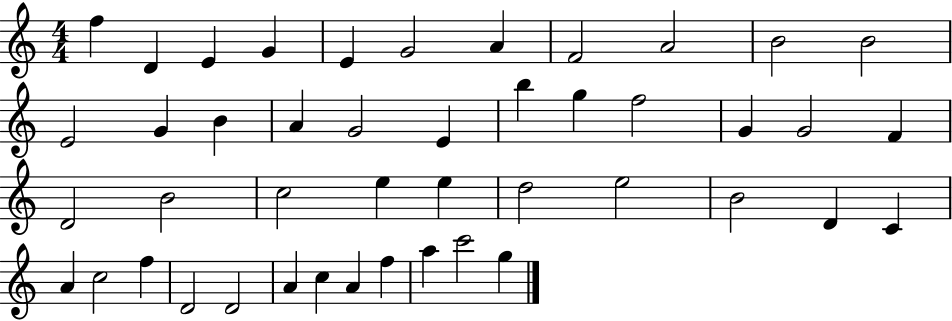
X:1
T:
M:4/4
L:1/8
K:C
f2 D2 E2 G2 | E2 G4 A2 | F4 A4 | B4 B4 |
E4 G2 B2 | A2 G4 E2 | b2 g2 f4 | G2 G4 F2 |
D4 B4 | c4 e2 e2 | d4 e4 | B4 D2 C2 |
A2 c4 f2 | D4 D4 | A2 c2 A2 f2 | a2 c'4 g2 |]